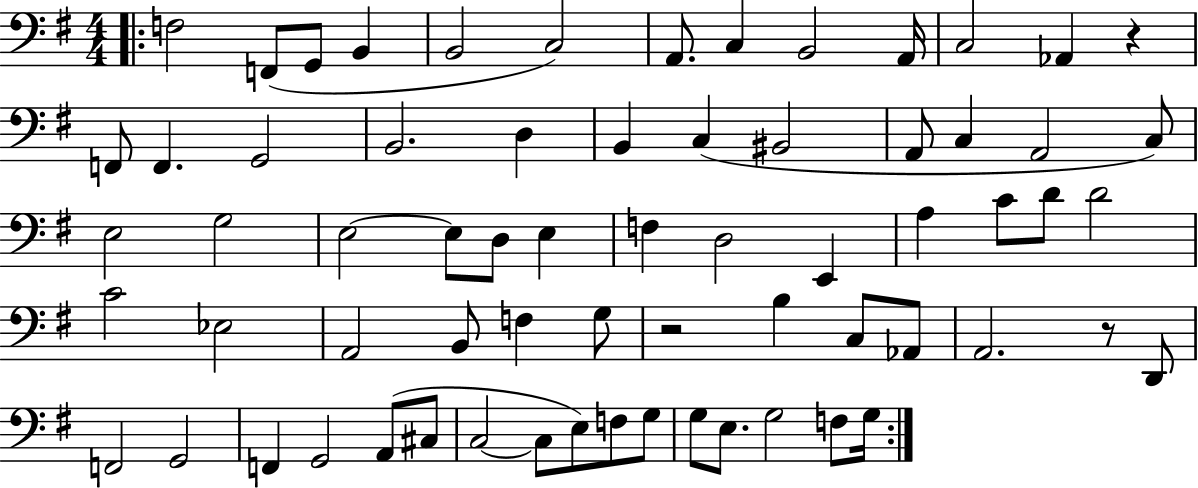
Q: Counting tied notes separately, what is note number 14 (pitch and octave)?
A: F2